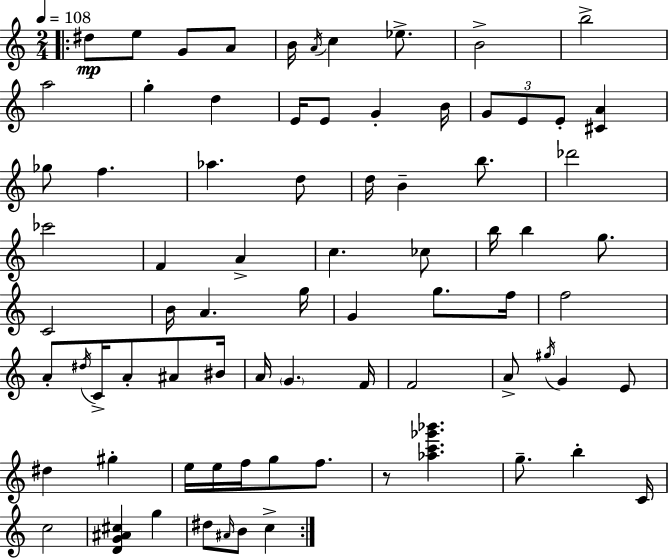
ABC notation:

X:1
T:
M:2/4
L:1/8
Q:1/4=108
K:Am
|: !mp!^d e G A | B/2 {/A/2} c2 !accent!_e3/2 | !accent!B4 | !accent!b4 |
a4 | .g2 d2 | E/2 E .G2 B/2 | (3G E .E [^CA]2 |
_g f3 | _a3 d | d/2 !tenuto!B2 b3/2 | _d'4 |
_c'4 | F2 !accent!A2 | c3 _c | b/2 b2 g3/2 |
C4 | B/2 A3 g/2 | G2 g3/2 f/2 | f4 |
.A {/^d/2} !accent!C/2 .A ^A ^B/2 | A/2 G3 F/2 | F4 | !accent!A {/^g/2} =G2 E |
^d2 .^g2 | e/2 e/2 f/2 g f3/2 | z [_ac'_g'_b']3 | !tenuto!g3/2 .b2 C/2 |
c4 | [DG^A^c]2 g2 | ^d {^A/2} B !accent!c2 :|